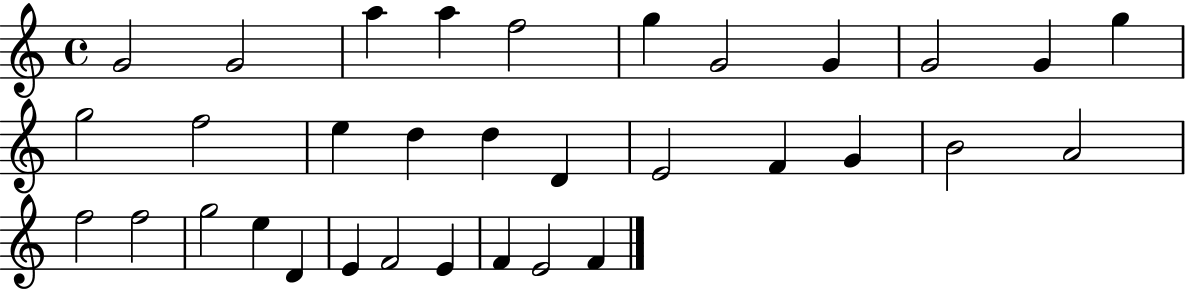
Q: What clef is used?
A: treble